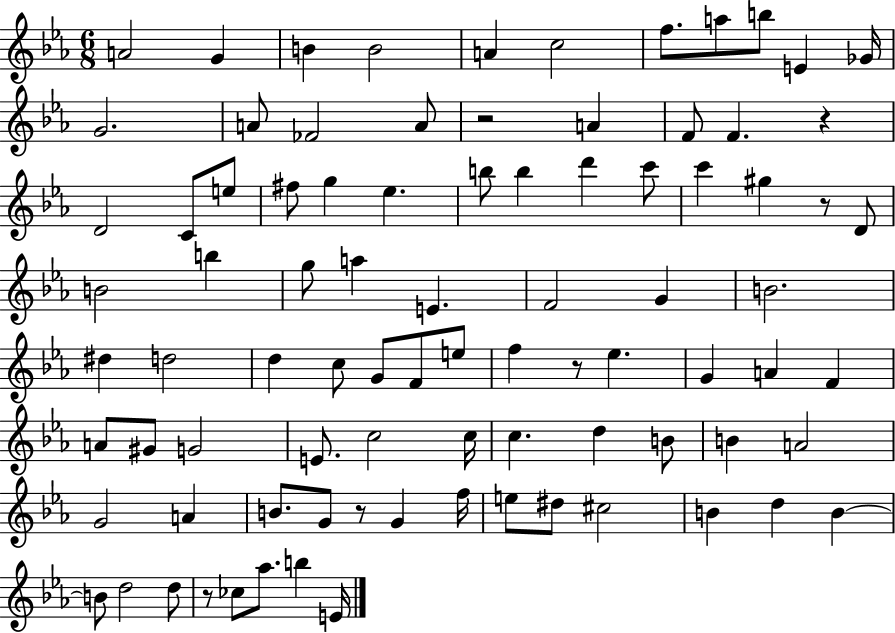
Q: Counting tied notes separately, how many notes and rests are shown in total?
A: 87